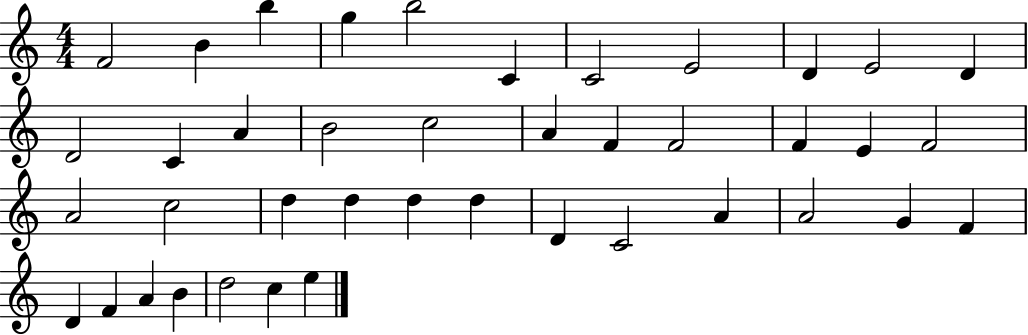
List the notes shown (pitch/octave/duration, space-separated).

F4/h B4/q B5/q G5/q B5/h C4/q C4/h E4/h D4/q E4/h D4/q D4/h C4/q A4/q B4/h C5/h A4/q F4/q F4/h F4/q E4/q F4/h A4/h C5/h D5/q D5/q D5/q D5/q D4/q C4/h A4/q A4/h G4/q F4/q D4/q F4/q A4/q B4/q D5/h C5/q E5/q